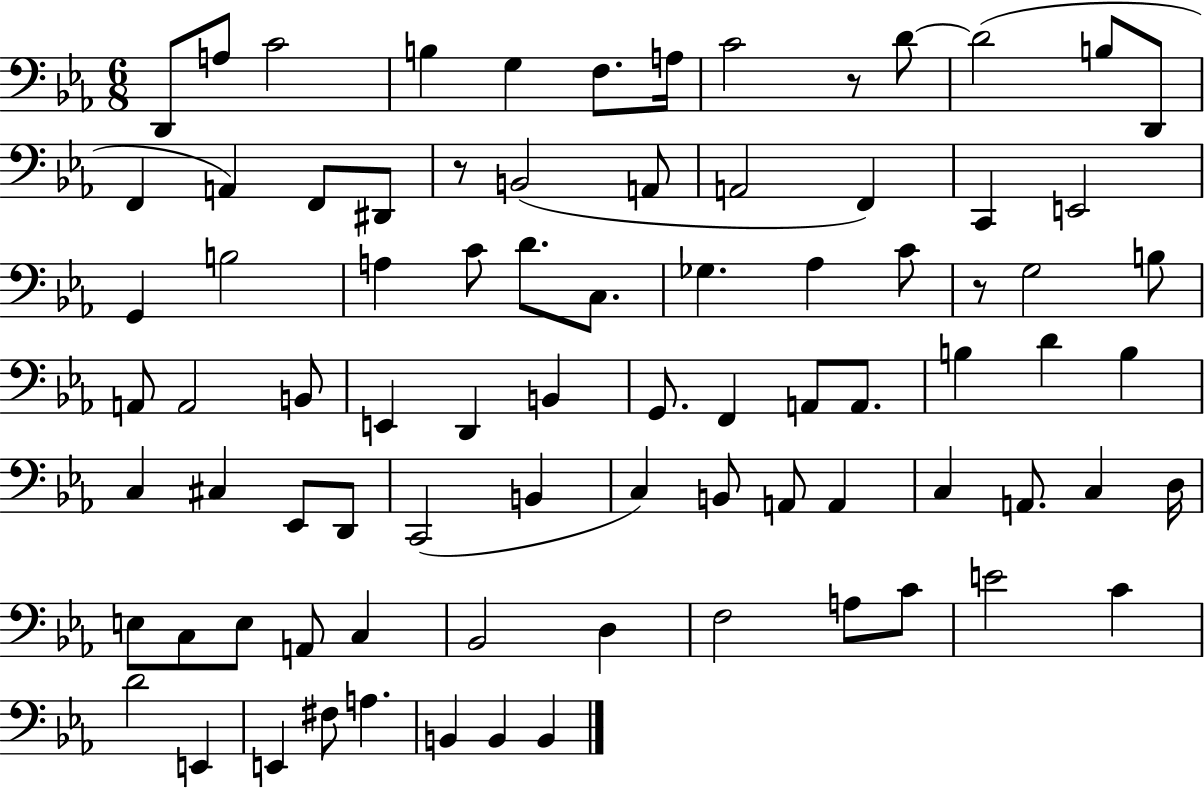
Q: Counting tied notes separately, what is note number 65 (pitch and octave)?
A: C3